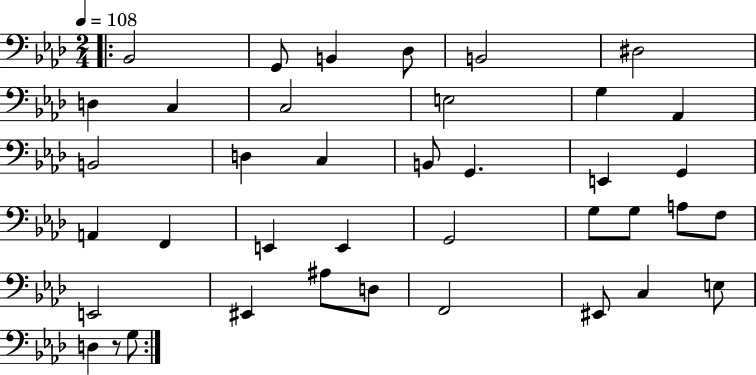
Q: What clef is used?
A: bass